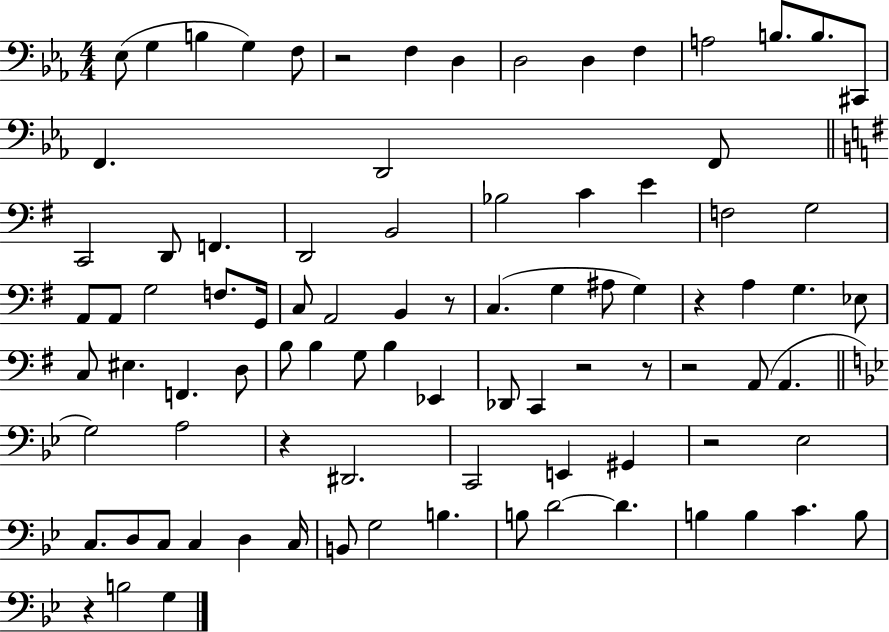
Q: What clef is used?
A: bass